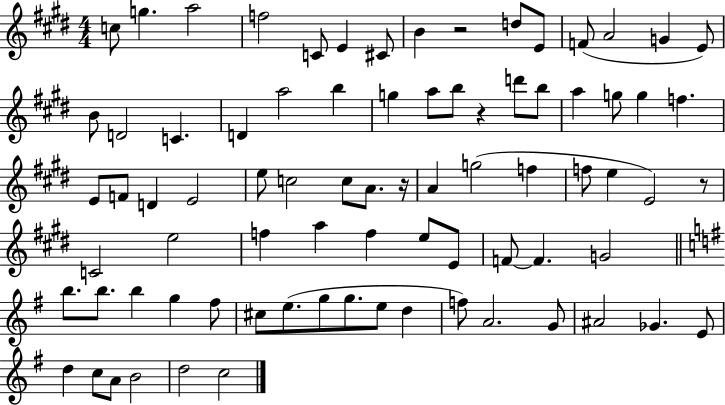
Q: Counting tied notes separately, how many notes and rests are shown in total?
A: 80